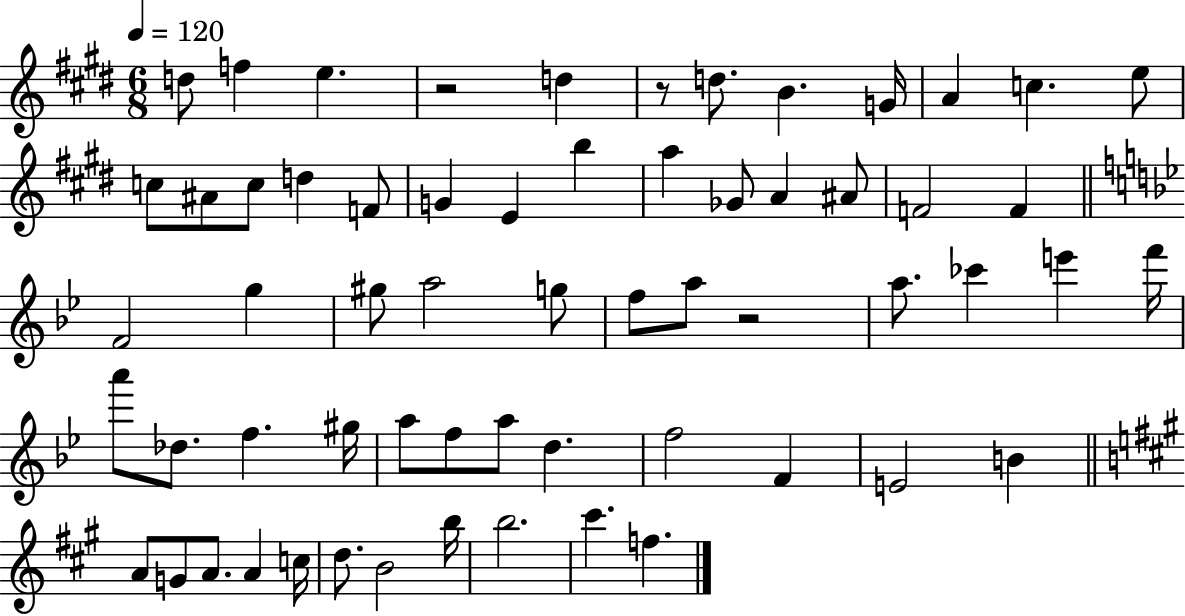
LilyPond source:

{
  \clef treble
  \numericTimeSignature
  \time 6/8
  \key e \major
  \tempo 4 = 120
  d''8 f''4 e''4. | r2 d''4 | r8 d''8. b'4. g'16 | a'4 c''4. e''8 | \break c''8 ais'8 c''8 d''4 f'8 | g'4 e'4 b''4 | a''4 ges'8 a'4 ais'8 | f'2 f'4 | \break \bar "||" \break \key g \minor f'2 g''4 | gis''8 a''2 g''8 | f''8 a''8 r2 | a''8. ces'''4 e'''4 f'''16 | \break a'''8 des''8. f''4. gis''16 | a''8 f''8 a''8 d''4. | f''2 f'4 | e'2 b'4 | \break \bar "||" \break \key a \major a'8 g'8 a'8. a'4 c''16 | d''8. b'2 b''16 | b''2. | cis'''4. f''4. | \break \bar "|."
}